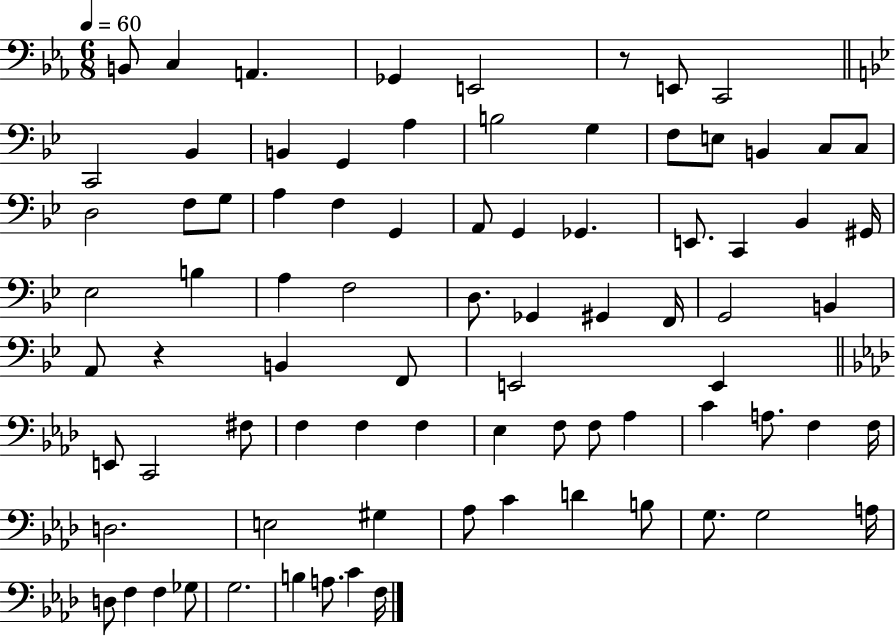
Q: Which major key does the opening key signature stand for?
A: Eb major